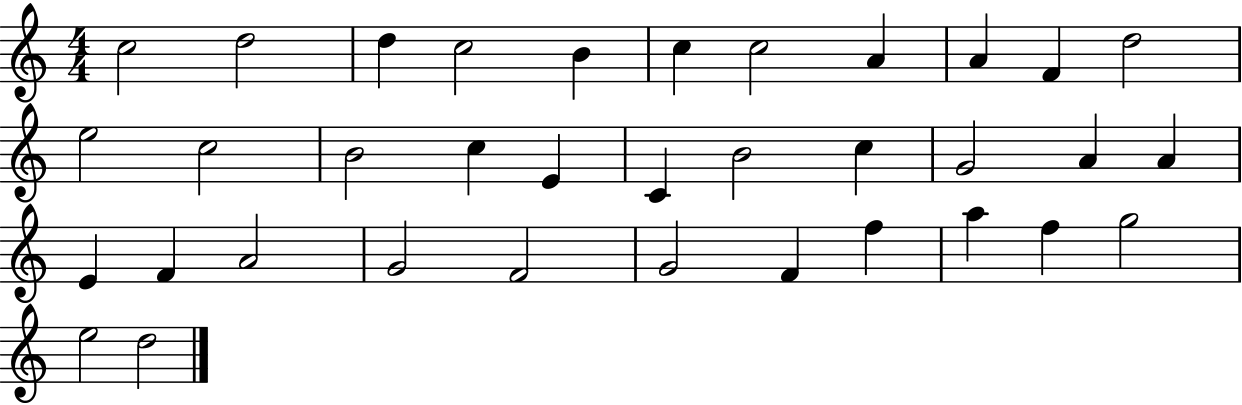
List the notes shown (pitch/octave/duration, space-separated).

C5/h D5/h D5/q C5/h B4/q C5/q C5/h A4/q A4/q F4/q D5/h E5/h C5/h B4/h C5/q E4/q C4/q B4/h C5/q G4/h A4/q A4/q E4/q F4/q A4/h G4/h F4/h G4/h F4/q F5/q A5/q F5/q G5/h E5/h D5/h